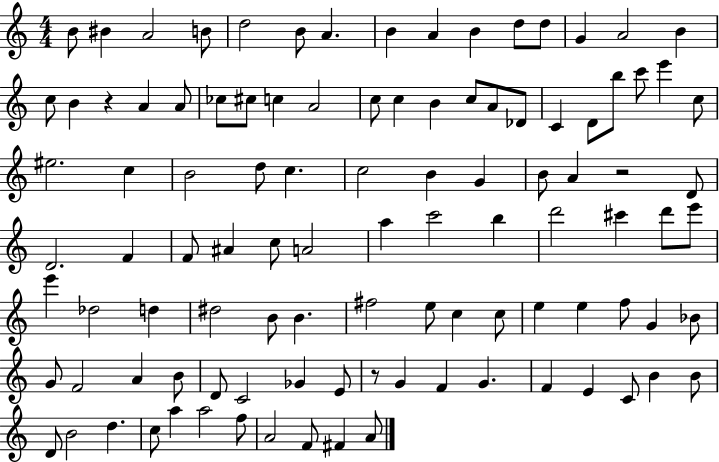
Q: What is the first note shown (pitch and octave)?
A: B4